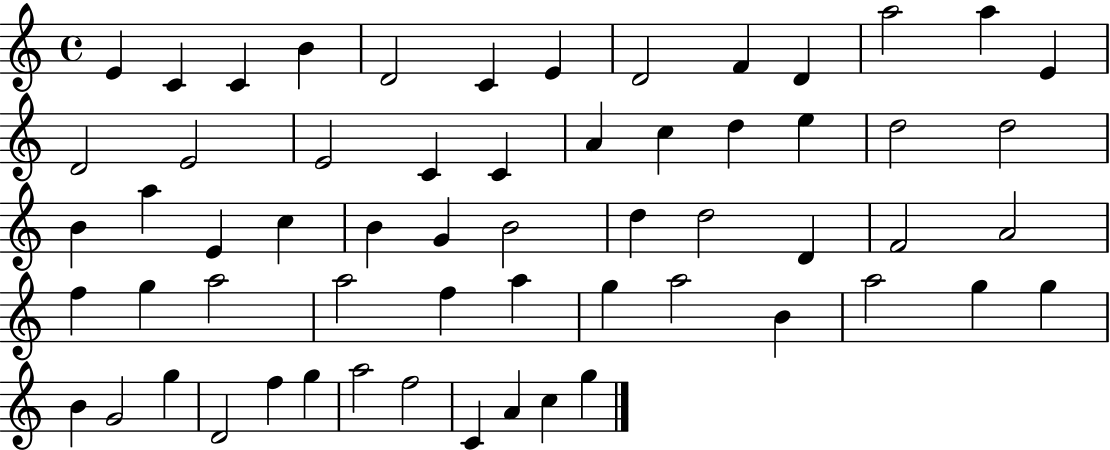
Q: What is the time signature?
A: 4/4